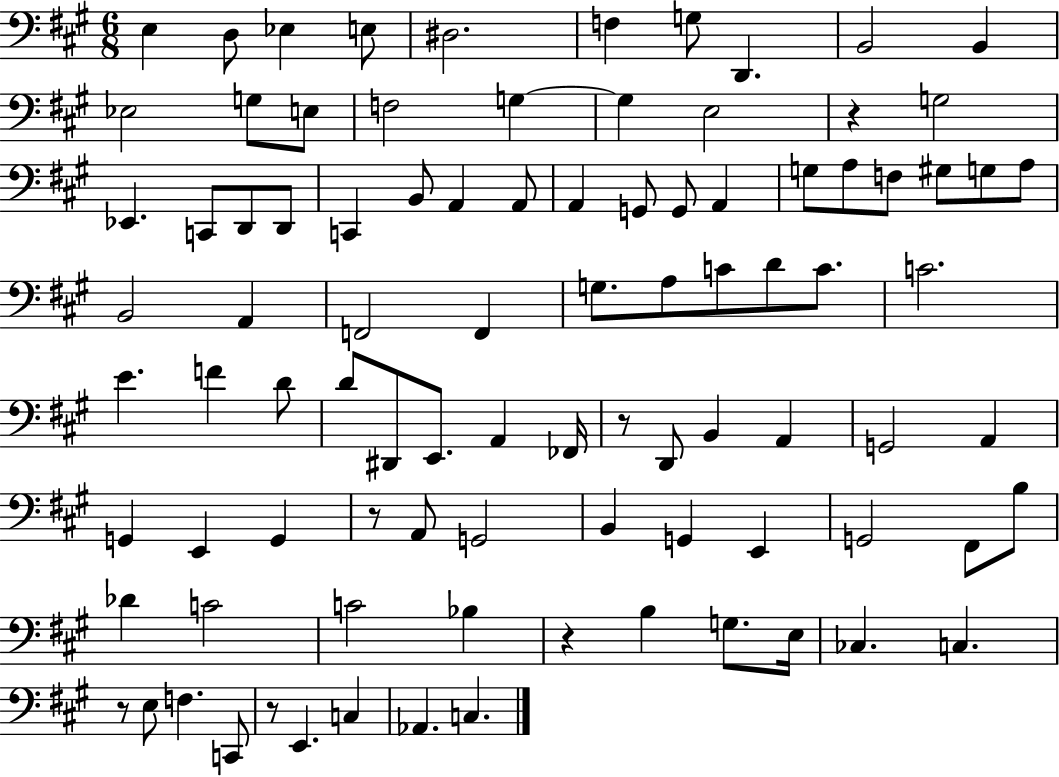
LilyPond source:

{
  \clef bass
  \numericTimeSignature
  \time 6/8
  \key a \major
  e4 d8 ees4 e8 | dis2. | f4 g8 d,4. | b,2 b,4 | \break ees2 g8 e8 | f2 g4~ | g4 e2 | r4 g2 | \break ees,4. c,8 d,8 d,8 | c,4 b,8 a,4 a,8 | a,4 g,8 g,8 a,4 | g8 a8 f8 gis8 g8 a8 | \break b,2 a,4 | f,2 f,4 | g8. a8 c'8 d'8 c'8. | c'2. | \break e'4. f'4 d'8 | d'8 dis,8 e,8. a,4 fes,16 | r8 d,8 b,4 a,4 | g,2 a,4 | \break g,4 e,4 g,4 | r8 a,8 g,2 | b,4 g,4 e,4 | g,2 fis,8 b8 | \break des'4 c'2 | c'2 bes4 | r4 b4 g8. e16 | ces4. c4. | \break r8 e8 f4. c,8 | r8 e,4. c4 | aes,4. c4. | \bar "|."
}